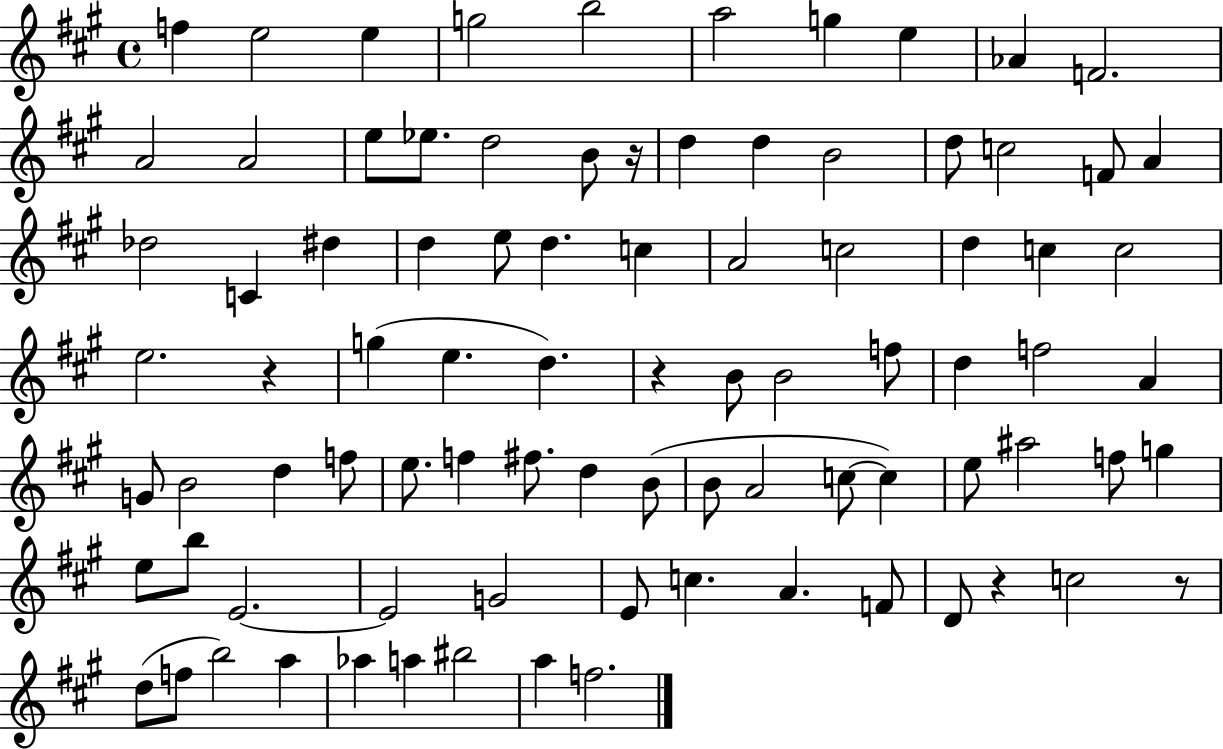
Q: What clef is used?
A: treble